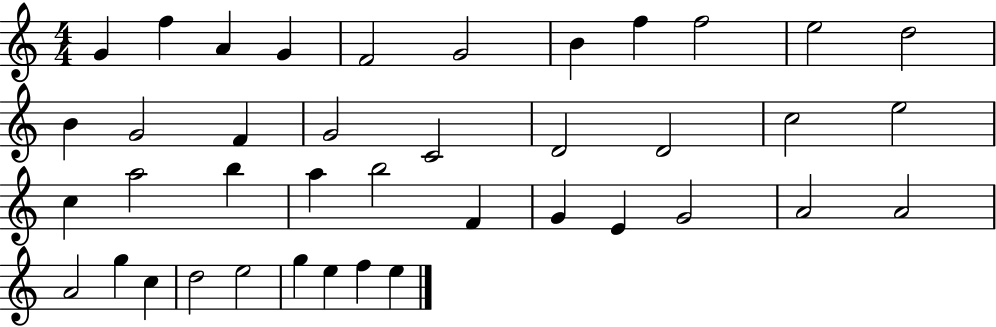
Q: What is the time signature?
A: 4/4